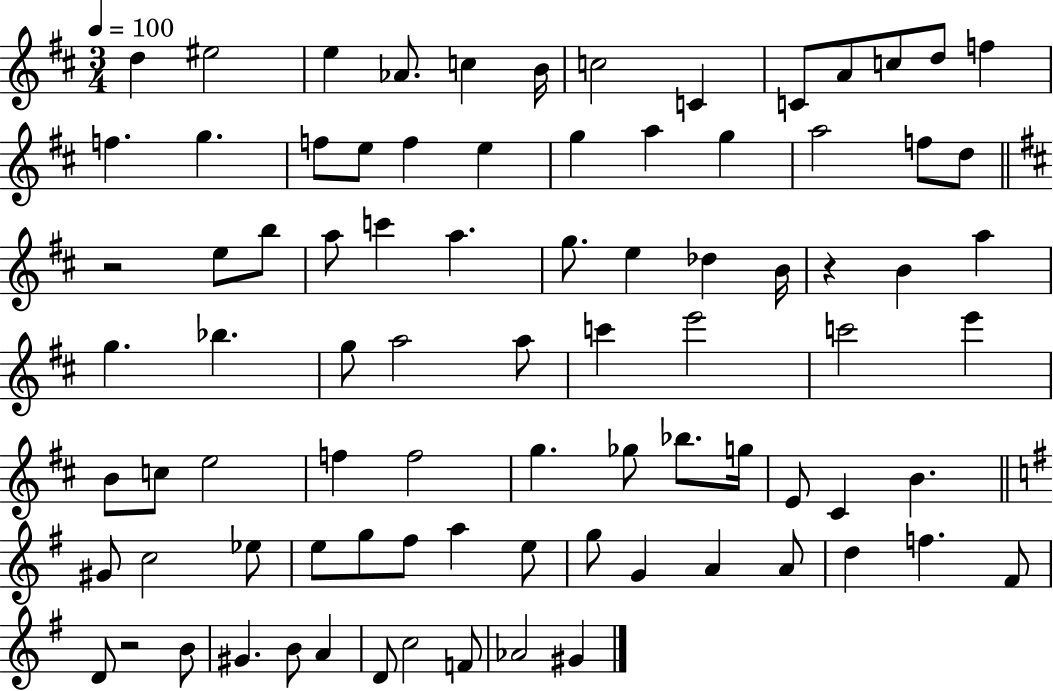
X:1
T:
M:3/4
L:1/8
Q:1/4=100
K:D
d2 ^e4 | e2 _A3/2 =c2 B/2 | =c4 =C2 | =C A =c d =f2 |
=f3 g3 | =f e =f2 e2 | g2 a2 g2 | a4 =f d ||
K:D
z4 e b | a =c'2 a3 | g3/2 e2 _d2 B/2 | z2 B2 a2 |
g3 _b3 | g a4 a | =c'2 e'4 | =c'4 e'2 |
B =c e4 | =f2 =f4 | g3 _g _b3/2 =g/2 | E C2 B3 ||
K:G
^G c4 _e | e g f a2 e | g G2 A2 A | d2 =f3 ^F |
D z4 B | ^G3 B A2 | D c4 =F | _A4 ^G2 |]